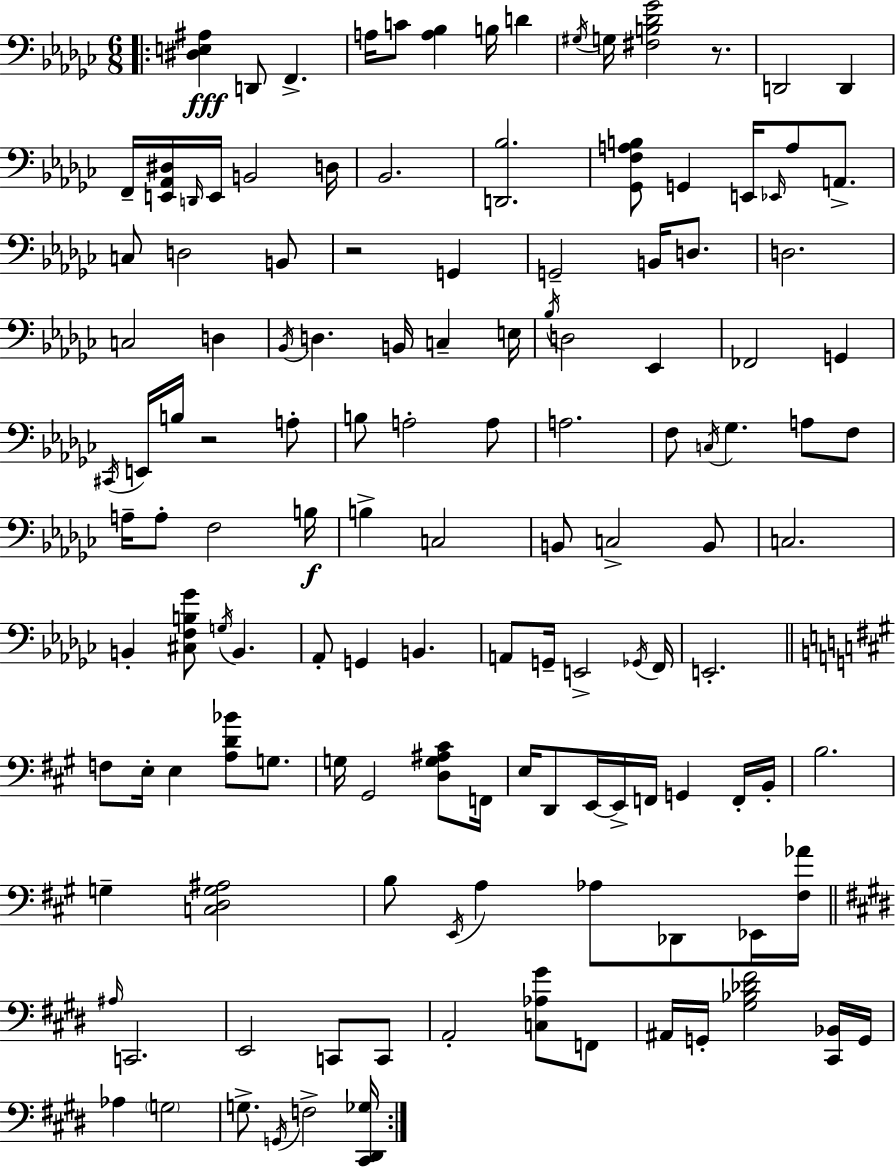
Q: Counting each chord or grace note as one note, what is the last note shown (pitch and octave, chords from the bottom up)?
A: [C#2,D#2,Gb3]